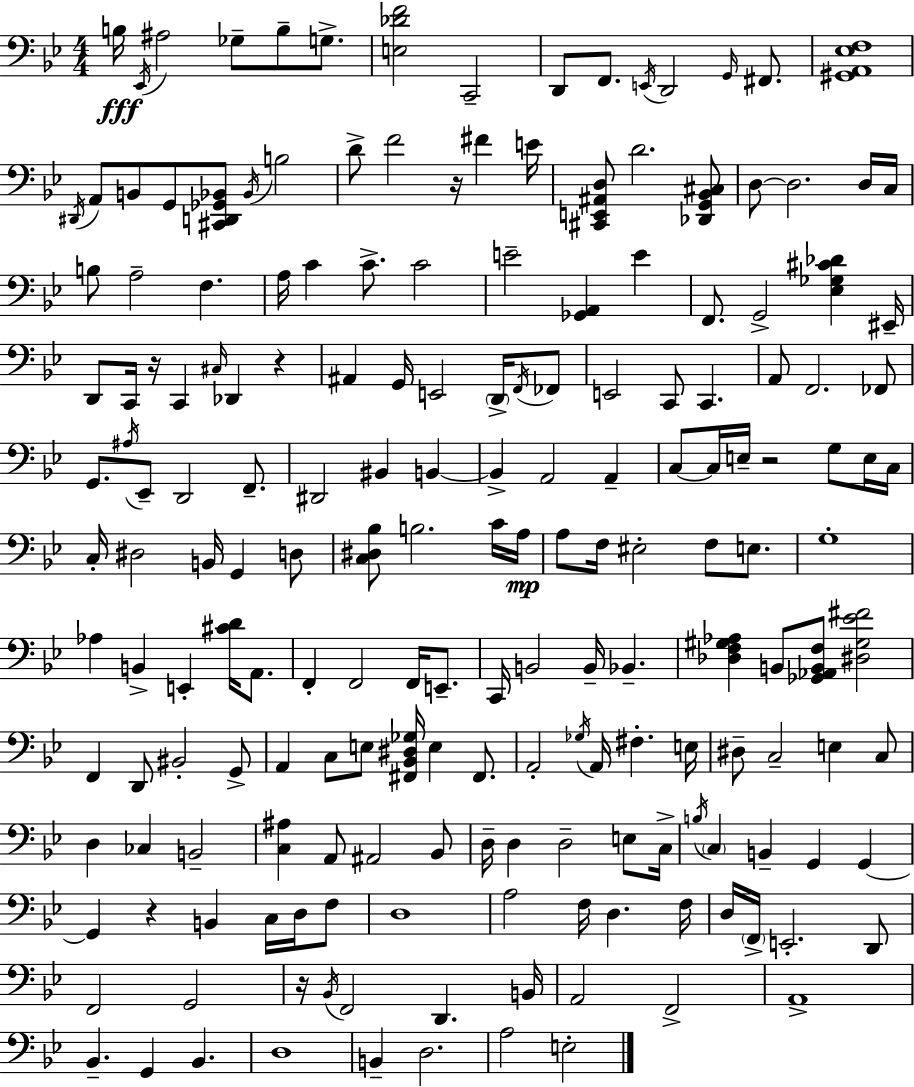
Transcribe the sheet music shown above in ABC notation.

X:1
T:
M:4/4
L:1/8
K:Gm clef=bass
!fff!=B,/2 {/E,,/2} ^A,4 !tenuto!_G, !tenuto!=B, !accent!=G,3/2 | [=E,_DF]4 !tenuto!C,,4 | D,, F,,3/2 {/=E,,/2} D,,4 {G,,/2} ^F,,3/2 | [^G,,A,,E,F,]8 |
{/^D,,/2} A,, =B,, G,, [^C,,=D,,_G,,_B,,] {/_B,,/2} =B,4 | !accent!D F4 z/2 ^F2 =E/2 | [^C,,=E,,^A,,D,] D6 [_D,,G,,B,,^C,] | D,- D,6 D,/2 C,/2 |
=B, !tenuto!A,4 F,3 | A,/2 C2 !accent!C3/2 C4 | !tenuto!=E4 [_G,,A,,]2 =E2 | F,,3/2 !accent!G,,4 [E,_G,^C_D]2 !tenuto!^E,,/2 |
D,, C,,/2 z/2 C,,2 {^C,/2} _D,,2 z2 | ^A,,2 G,,/2 =E,,4 !accent!D,,/2 {/F,,/2} _F,, | =E,,4 C,, C,,3 | A,, F,,6 _F,, |
G,,3/2 {/^A,/2} !tenuto!E,, D,,4 !tenuto!F,,3/2 | ^D,,4 ^B,,2 =B,,2- | !accent!=B,,2 A,,4 !tenuto!A,,2 | C,- C,/2 !tenuto!=E,/2 z4 G, =E,/2 C,/2 |
.C,/2 ^D,4 =B,,/2 G,,2 =D, | [C,^D,B,] =B,6 C/2 !mp!A,/2 | A, F,/2 .^E,4 F, =E,3/2 | .G,8 |
_A,2 !accent!=B,,2 .=E,,2 [^CD]/2 =A,,3/2 | .F,,2 F,,4 F,,/2 !tenuto!=E,,3/2 | C,,/2 =B,,4 !tenuto!=B,,/2 !tenuto!_B,,3 | [_D,F,^G,_A,]2 =B,, [_G,,_A,,=B,,F,] [^D,^G,E^F]4 |
F,,2 D,, .^B,,4 !accent!G,, | A,,2 C, =E, [^F,,B,,^D,_G,]/2 =E,2 ^F,,3/2 | .A,,4 {/_G,/2} A,,/2 .^F,3 =E,/2 | !tenuto!^D, !tenuto!C,4 =E,2 C, |
D,2 _C,2 !tenuto!=B,,4 | [C,^A,]2 =A,, ^A,,4 B,, | !tenuto!D,/2 D,2 !tenuto!D,4 =E, !accent!C,/2 | {/=B,/2} C,2 !tenuto!=B,,2 G,,2 G,,2- |
G,,2 z2 =B,,2 C,/2 D,/2 F, | D,8 | A,4 F,/2 D,3 F,/2 | D,/2 !accent!F,,/2 .=E,,6 D,, |
F,,4 G,,4 | z/2 {/B,,/2} F,,4 D,,3 =B,,/2 | A,,4 !accent!F,,4 | !accent!A,,8 |
!tenuto!B,,3 G,,2 B,,3 | D,8 | !tenuto!=B,,2 D,6 | A,4 .=E,4 |]